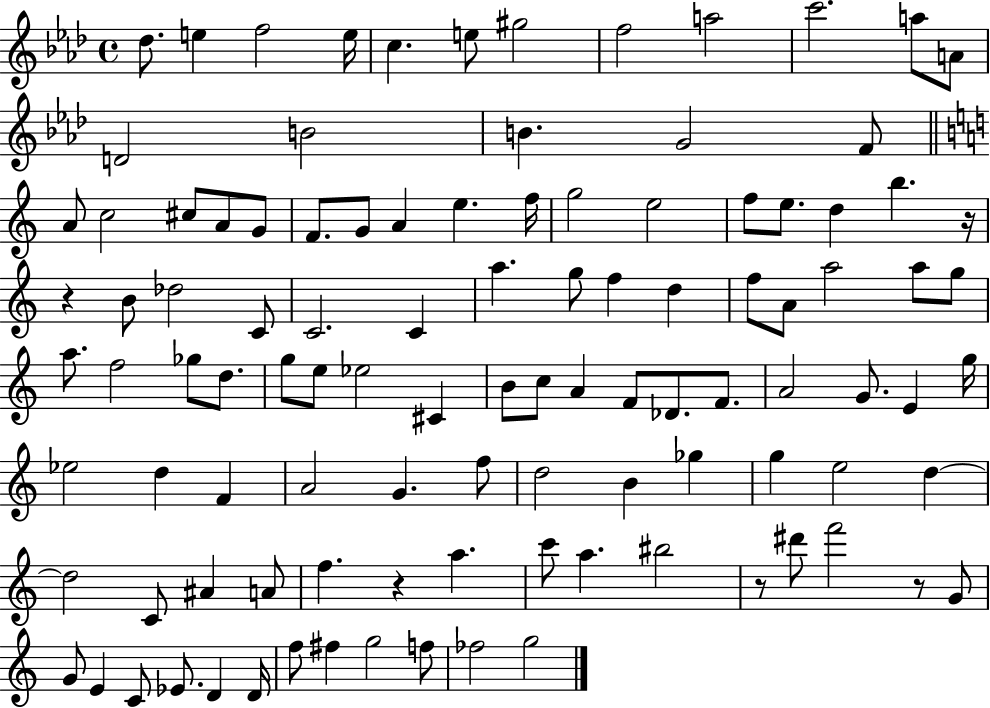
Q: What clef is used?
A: treble